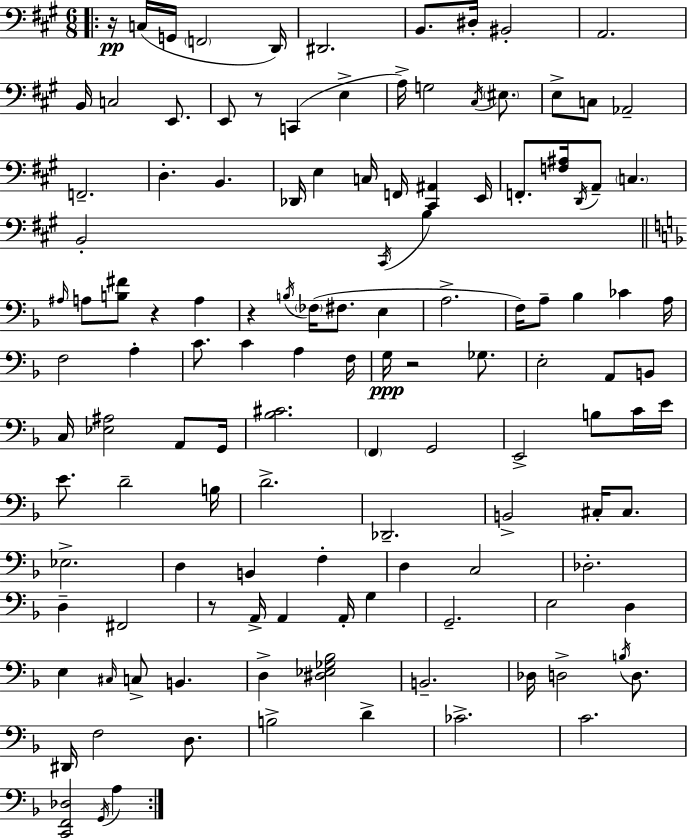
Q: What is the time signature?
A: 6/8